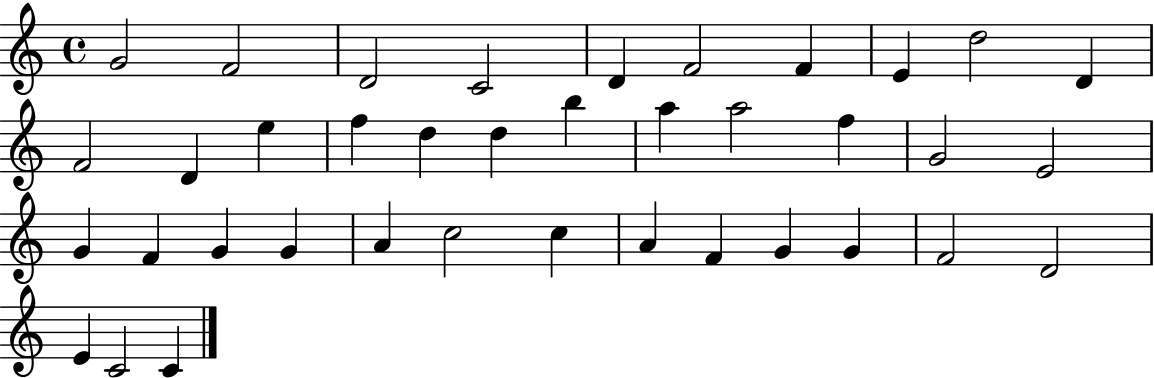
X:1
T:
M:C
L:1/8
K:C
G4 F4 | D4 C4 | D2 F4 F2 | E2 d4 D2 |
F4 D2 e2 | f2 d2 d2 b2 | a2 a4 f2 | G4 E4 |
G2 F2 G2 G2 | A2 c4 c2 | A2 F2 G2 G2 | F4 D4 |
E2 C4 C2 |]